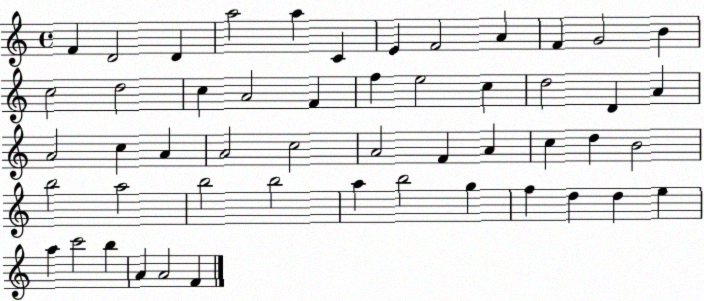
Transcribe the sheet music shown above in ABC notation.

X:1
T:
M:C
L:1/8
K:C
F2 D4 D2 | a4 a2 C2 | E2 F4 A2 | F2 G4 B2 |
c4 d4 | c2 A4 F2 | f2 e4 c2 | d4 D2 A2 |
A4 c2 A2 | A4 c4 | A4 F2 A2 | c2 d2 B4 |
b4 a4 | b4 b4 | a2 b4 g2 | f2 d2 d2 e2 |
a2 c'4 b2 | A2 A4 F2 |]